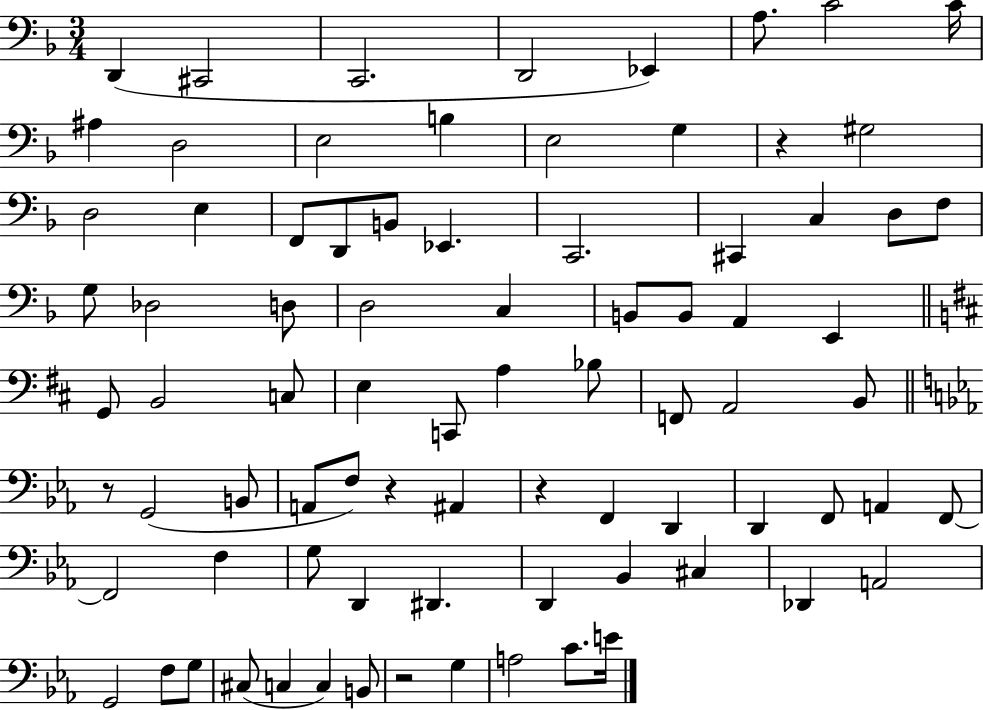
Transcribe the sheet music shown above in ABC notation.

X:1
T:
M:3/4
L:1/8
K:F clef=bass
(D,,2 ^C,,4 | C,,6 | D,,4 _E,,2) | A,3/2 C4 C/2 |
^A,2 D,4 | E,4 =B,2 | E,4 G,2 | z2 ^G,4 |
D,4 E,2 | F,, D,, =B,, _E,,3 | C,,6 | ^C,,2 =C,2 D, F, |
G, _D,4 =D, | D,4 C,2 | =B,, =B,, A,,2 E,,2 ||
K:D clef=bass
G,, B,,4 =C, | E,2 =C,, A,2 _B, | =F,, A,,4 B,, ||
K:Eb clef=bass
z (G,,4 =B,, | =A,, F,) z2 ^A,,2 | z2 F,,2 D,,2 | D,,2 F,, =A,,2 F,,- |
F,,4 F,2 | G, D,,2 ^D,,3 | D,,2 B,,2 ^C,2 | _D,,2 =A,,4 |
G,,4 F, G, | (^C, =C,2 =C,2) =B,, | z4 G,2 | =A,4 C3/2 =E/2 |]